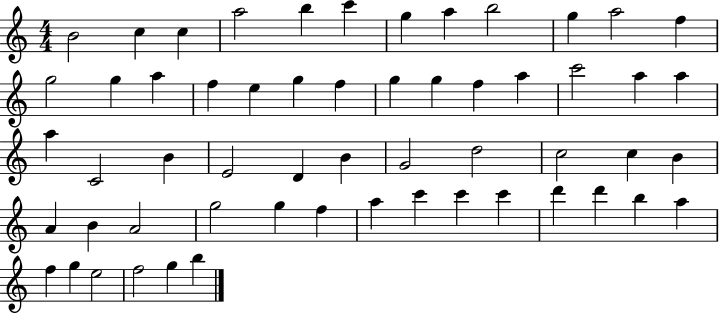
{
  \clef treble
  \numericTimeSignature
  \time 4/4
  \key c \major
  b'2 c''4 c''4 | a''2 b''4 c'''4 | g''4 a''4 b''2 | g''4 a''2 f''4 | \break g''2 g''4 a''4 | f''4 e''4 g''4 f''4 | g''4 g''4 f''4 a''4 | c'''2 a''4 a''4 | \break a''4 c'2 b'4 | e'2 d'4 b'4 | g'2 d''2 | c''2 c''4 b'4 | \break a'4 b'4 a'2 | g''2 g''4 f''4 | a''4 c'''4 c'''4 c'''4 | d'''4 d'''4 b''4 a''4 | \break f''4 g''4 e''2 | f''2 g''4 b''4 | \bar "|."
}